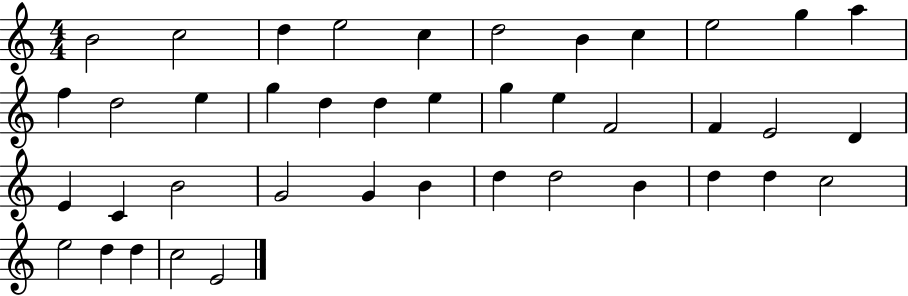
B4/h C5/h D5/q E5/h C5/q D5/h B4/q C5/q E5/h G5/q A5/q F5/q D5/h E5/q G5/q D5/q D5/q E5/q G5/q E5/q F4/h F4/q E4/h D4/q E4/q C4/q B4/h G4/h G4/q B4/q D5/q D5/h B4/q D5/q D5/q C5/h E5/h D5/q D5/q C5/h E4/h